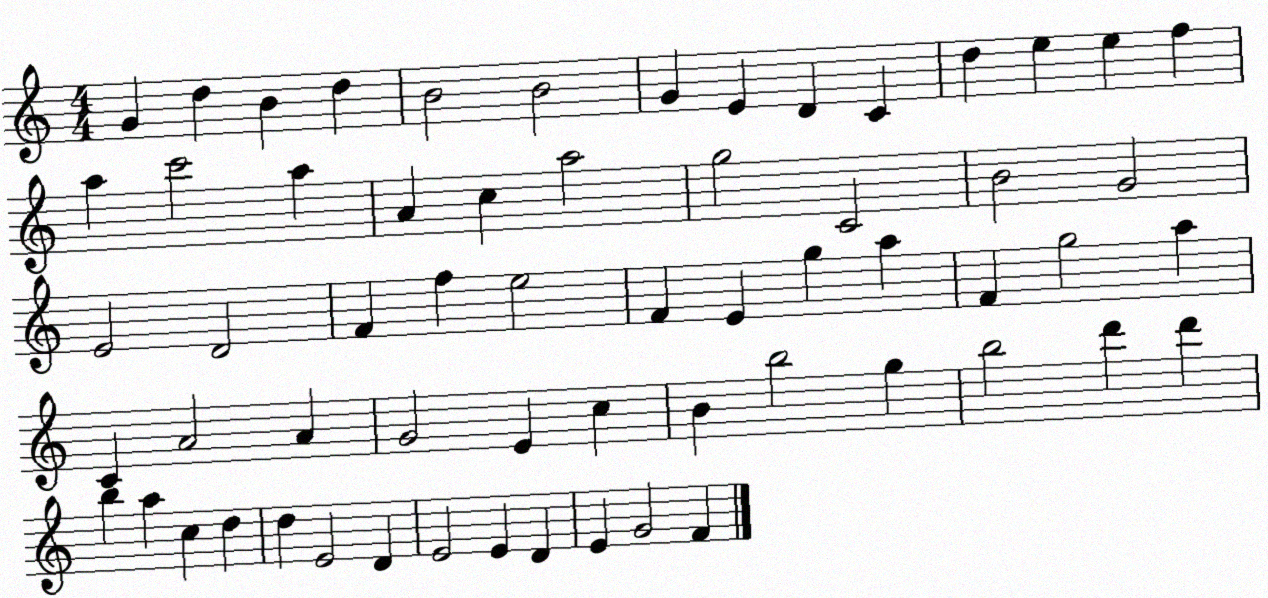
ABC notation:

X:1
T:
M:4/4
L:1/8
K:C
G2 d2 B2 d2 | B4 B4 | G2 E2 D2 C2 | d2 e2 e2 f2 |
a2 c'4 a2 | A2 c2 a4 | g4 C4 | B4 G4 |
E4 D4 | F2 f2 e4 | F2 E2 g2 a2 | F2 g4 a2 |
C2 A4 A2 | G4 E2 c2 | B2 b4 g2 | b4 d'2 d'2 |
b2 a2 c2 d2 | d2 E4 D2 | E4 E2 D2 | E2 G4 F2 |]